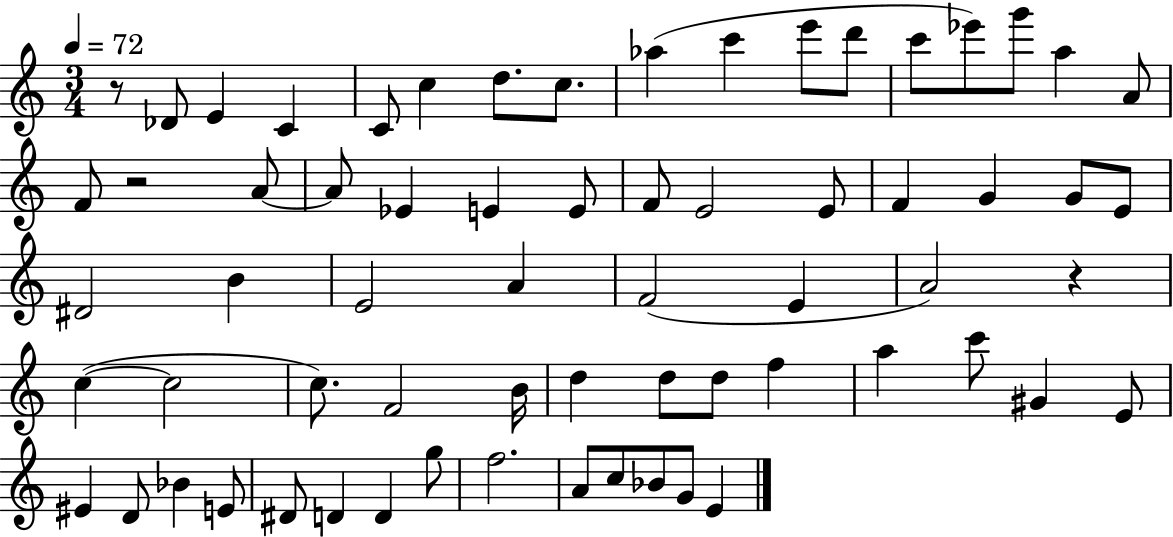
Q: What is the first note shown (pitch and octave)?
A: Db4